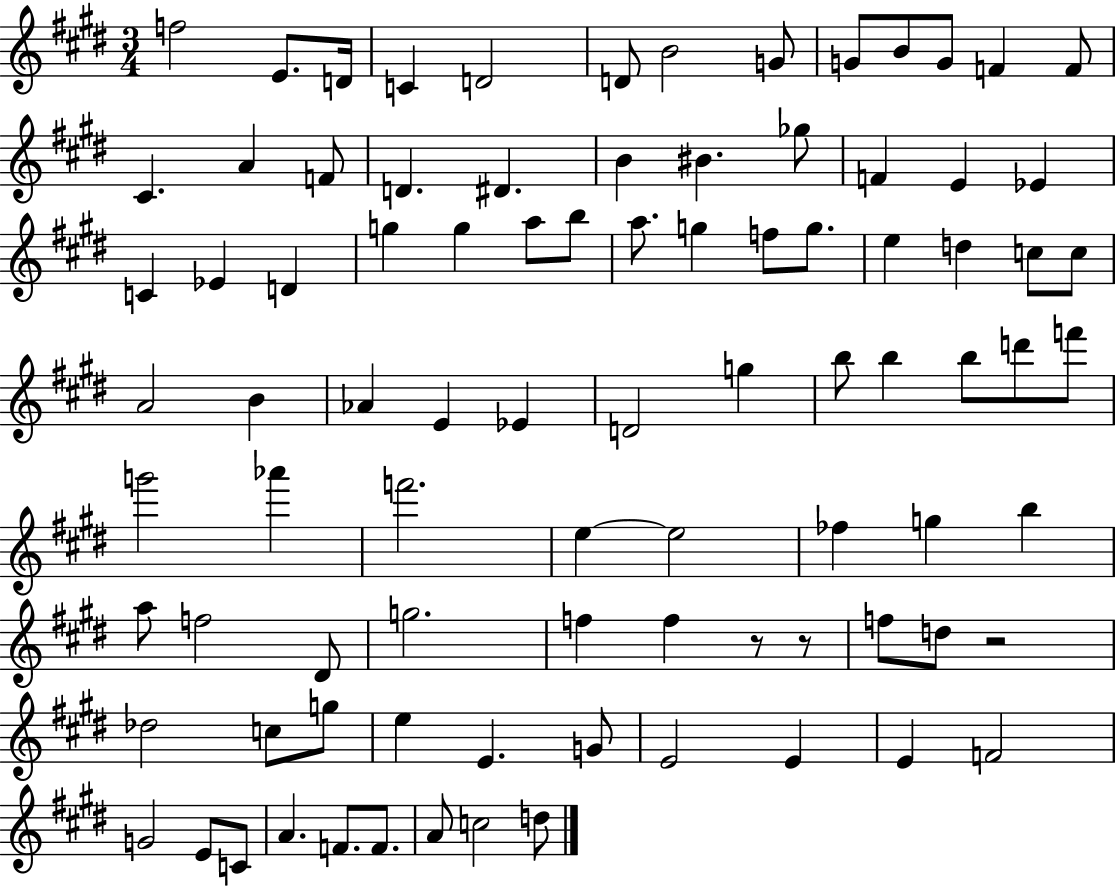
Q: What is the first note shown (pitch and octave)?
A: F5